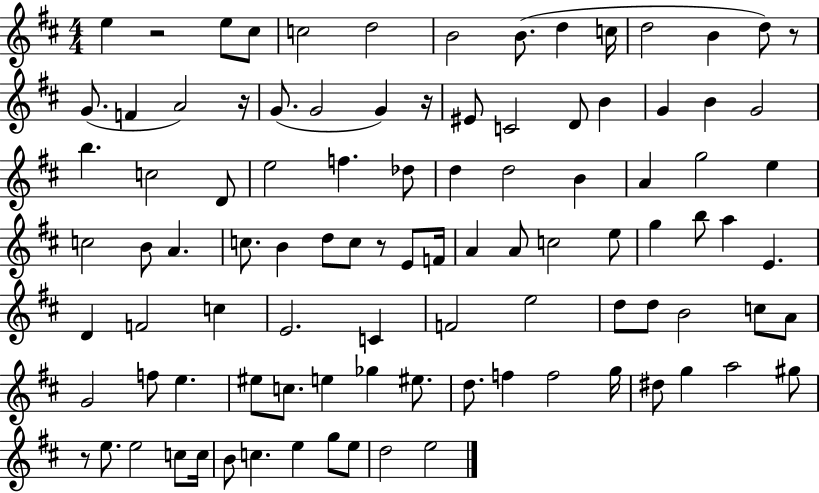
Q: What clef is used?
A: treble